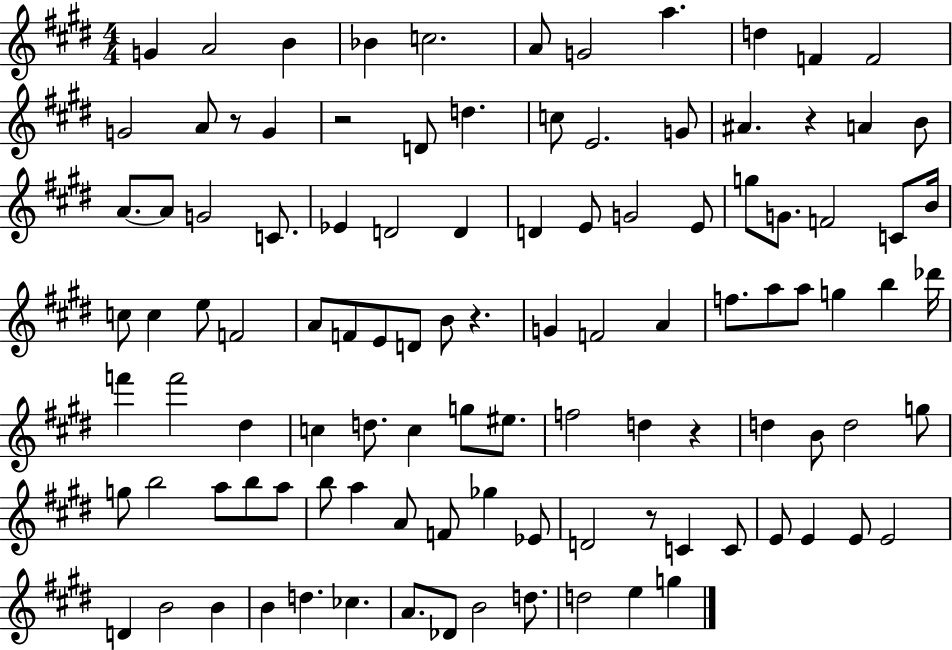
{
  \clef treble
  \numericTimeSignature
  \time 4/4
  \key e \major
  g'4 a'2 b'4 | bes'4 c''2. | a'8 g'2 a''4. | d''4 f'4 f'2 | \break g'2 a'8 r8 g'4 | r2 d'8 d''4. | c''8 e'2. g'8 | ais'4. r4 a'4 b'8 | \break a'8.~ a'8 g'2 c'8. | ees'4 d'2 d'4 | d'4 e'8 g'2 e'8 | g''8 g'8. f'2 c'8 b'16 | \break c''8 c''4 e''8 f'2 | a'8 f'8 e'8 d'8 b'8 r4. | g'4 f'2 a'4 | f''8. a''8 a''8 g''4 b''4 des'''16 | \break f'''4 f'''2 dis''4 | c''4 d''8. c''4 g''8 eis''8. | f''2 d''4 r4 | d''4 b'8 d''2 g''8 | \break g''8 b''2 a''8 b''8 a''8 | b''8 a''4 a'8 f'8 ges''4 ees'8 | d'2 r8 c'4 c'8 | e'8 e'4 e'8 e'2 | \break d'4 b'2 b'4 | b'4 d''4. ces''4. | a'8. des'8 b'2 d''8. | d''2 e''4 g''4 | \break \bar "|."
}